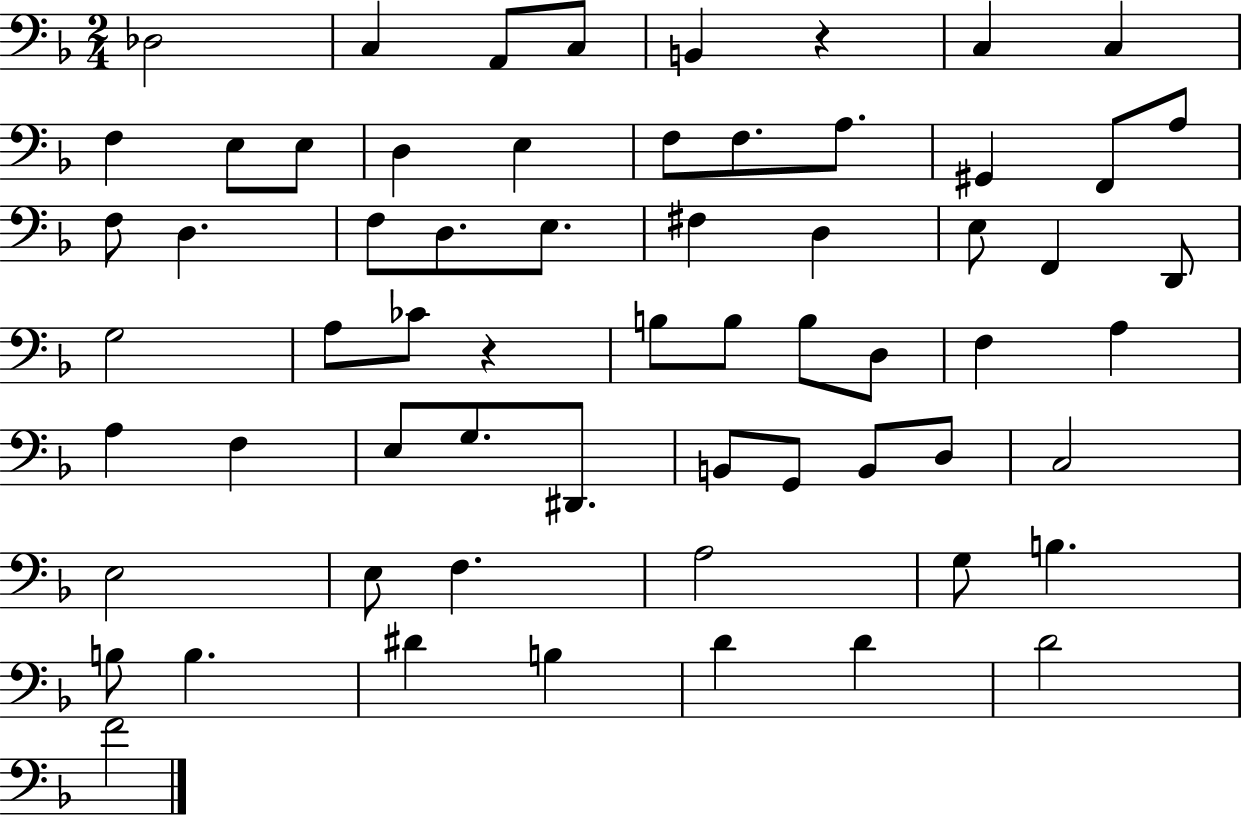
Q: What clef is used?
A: bass